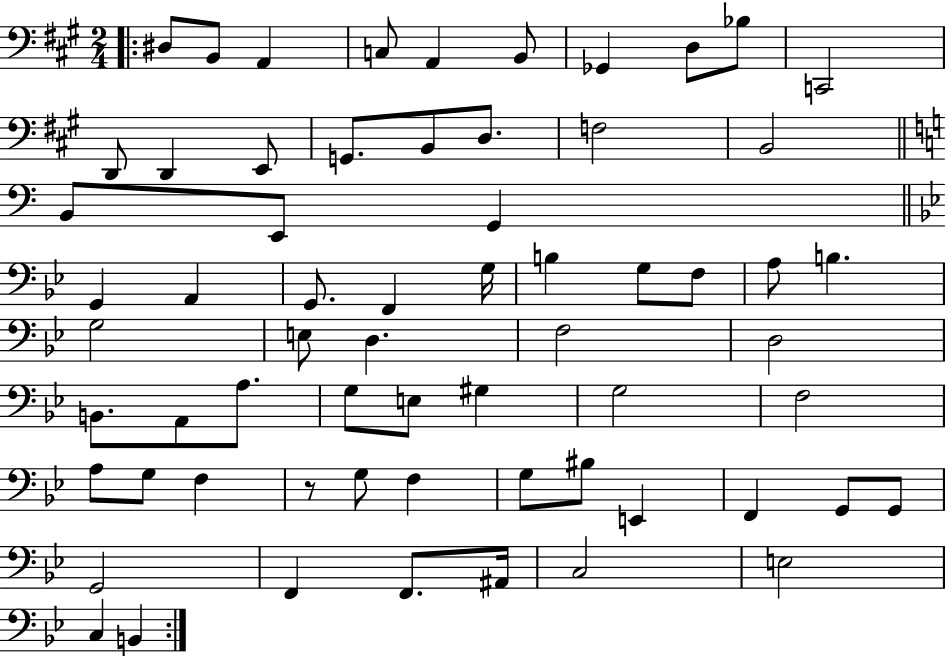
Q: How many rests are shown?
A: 1